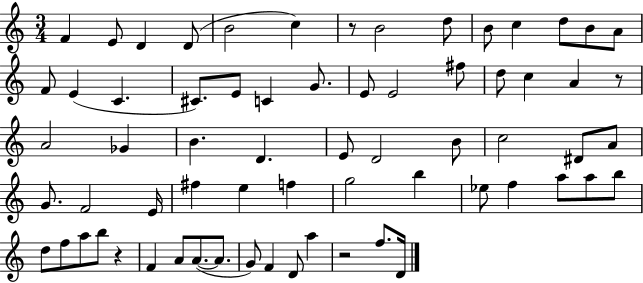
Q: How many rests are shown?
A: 4